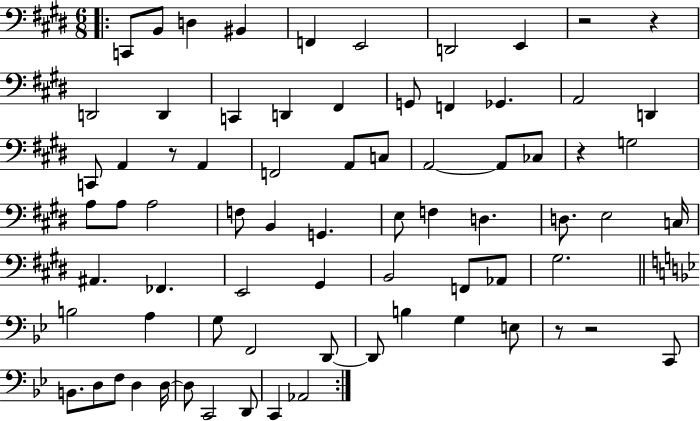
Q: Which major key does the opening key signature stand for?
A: E major